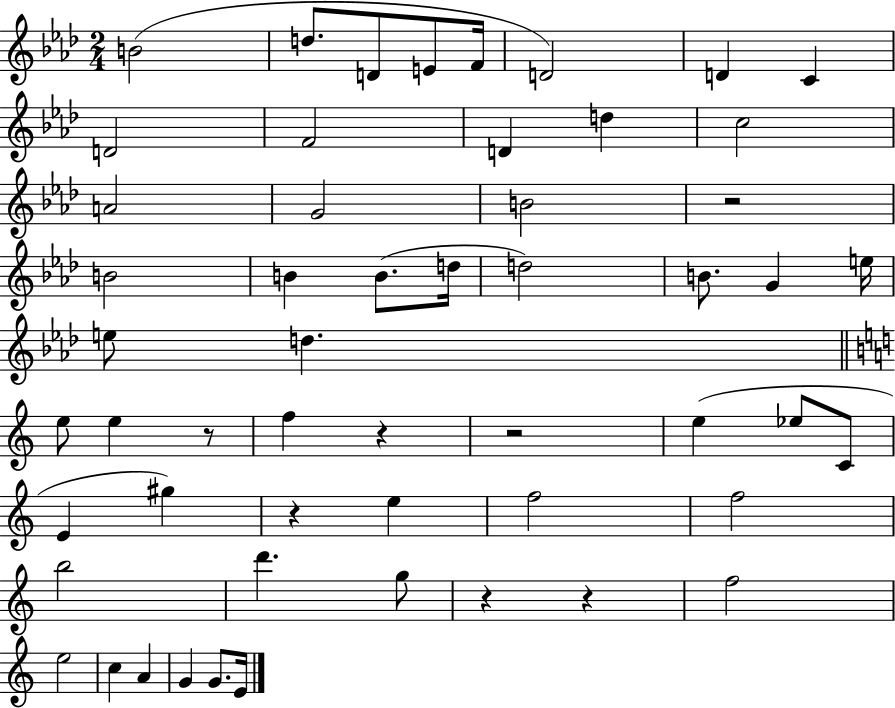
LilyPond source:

{
  \clef treble
  \numericTimeSignature
  \time 2/4
  \key aes \major
  b'2( | d''8. d'8 e'8 f'16 | d'2) | d'4 c'4 | \break d'2 | f'2 | d'4 d''4 | c''2 | \break a'2 | g'2 | b'2 | r2 | \break b'2 | b'4 b'8.( d''16 | d''2) | b'8. g'4 e''16 | \break e''8 d''4. | \bar "||" \break \key c \major e''8 e''4 r8 | f''4 r4 | r2 | e''4( ees''8 c'8 | \break e'4 gis''4) | r4 e''4 | f''2 | f''2 | \break b''2 | d'''4. g''8 | r4 r4 | f''2 | \break e''2 | c''4 a'4 | g'4 g'8. e'16 | \bar "|."
}